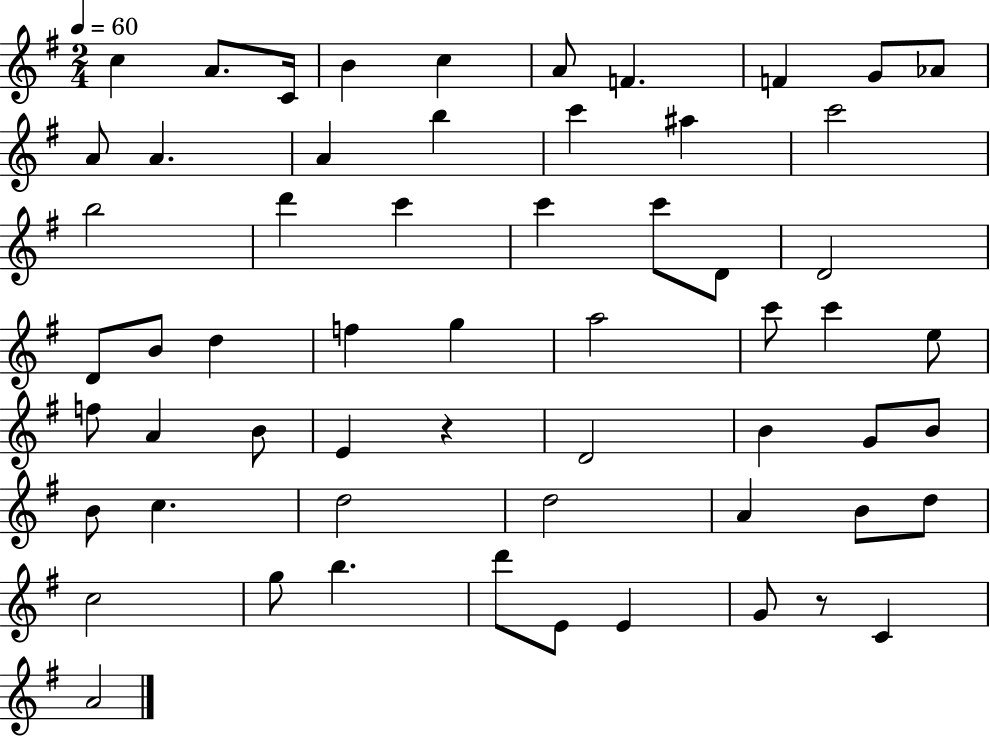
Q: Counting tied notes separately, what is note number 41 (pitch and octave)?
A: B4